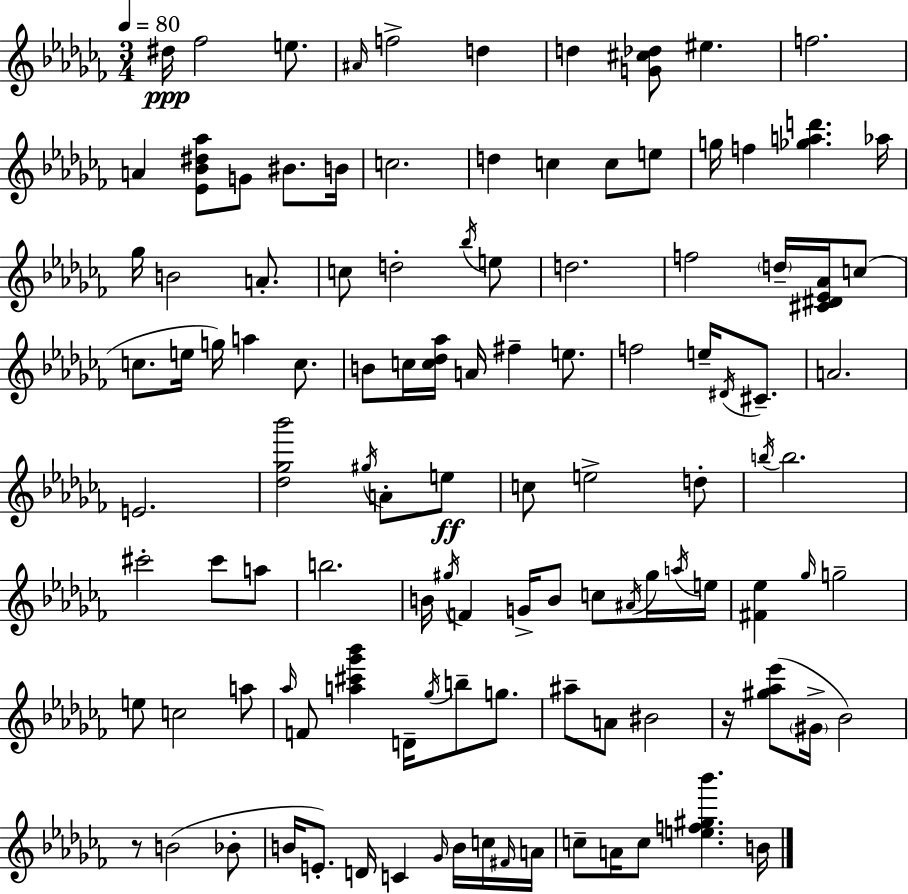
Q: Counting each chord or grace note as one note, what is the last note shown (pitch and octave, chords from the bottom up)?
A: B4